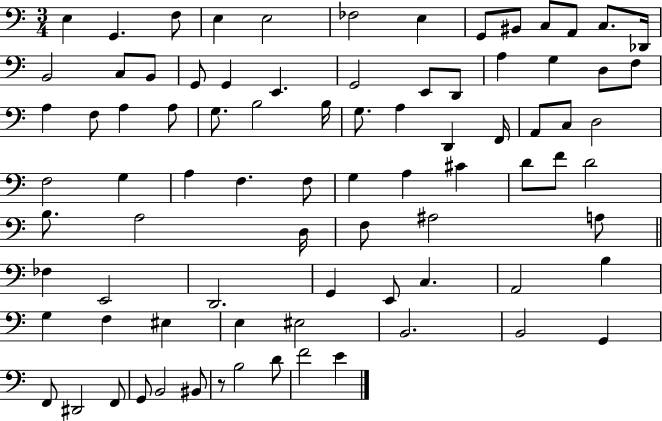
X:1
T:
M:3/4
L:1/8
K:C clef=bass
E,2 G,,3 F, | E,2 E,4 | _F,4 E,2 | G,, ^B,, C, A,, C,3/2 _D,,/2 |
B,,4 C, B,, | G,, G,,2 E,,3 | G,,4 E,, D,, | A,2 G,2 D, F, |
A,2 F, A,2 A, | G,3/2 B,4 B,/2 | G,3/2 A,2 D,,2 F,,/2 | A,, C, D,4 |
F,4 G,2 | A,2 F,3 F, | G,2 A,2 ^C2 | D F D4 |
B,3/2 A,4 D,/2 | F, ^A,4 =A, ||
K:Am clef=bass
_F,2 E,,4 | D,,6 | G,,2 E,, C,3 | A,,4 B,2 |
G,2 F,2 ^E,2 | E,2 ^E,4 | B,,6 | B,,4 G,,2 |
F,, ^D,,4 F,, | G,, B,,4 ^B,, | z B,4 D | F4 E2 |]